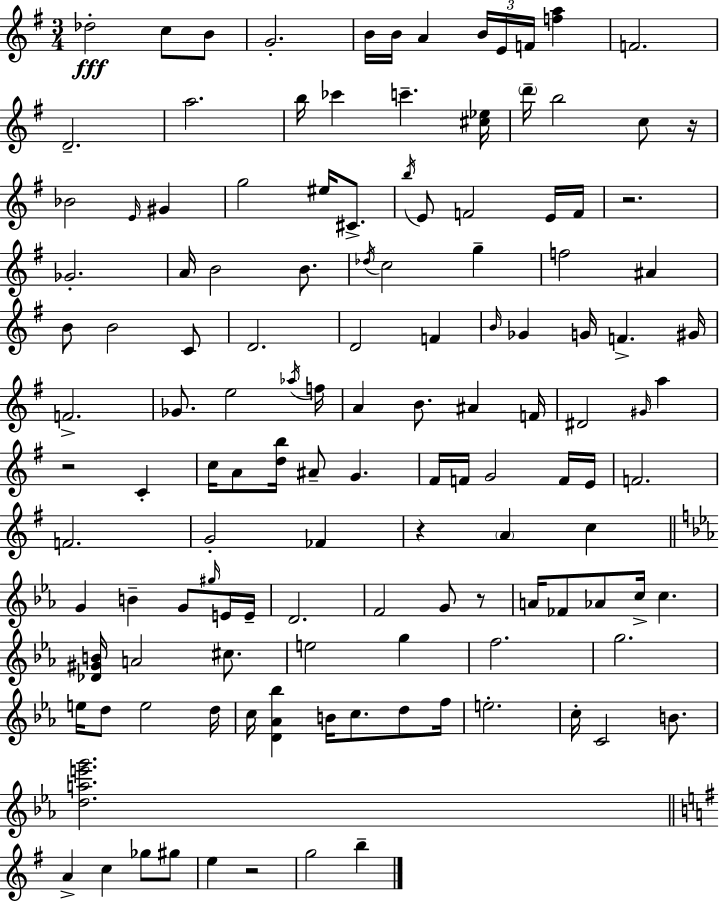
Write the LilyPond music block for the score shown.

{
  \clef treble
  \numericTimeSignature
  \time 3/4
  \key e \minor
  des''2-.\fff c''8 b'8 | g'2.-. | b'16 b'16 a'4 \tuplet 3/2 { b'16 e'16 f'16 } <f'' a''>4 | f'2. | \break d'2.-- | a''2. | b''16 ces'''4 c'''4.-- <cis'' ees''>16 | \parenthesize d'''16-- b''2 c''8 r16 | \break bes'2 \grace { e'16 } gis'4 | g''2 eis''16 cis'8.-> | \acciaccatura { b''16 } e'8 f'2 e'16 f'16 | r2. | \break ges'2.-. | a'16 b'2 b'8. | \acciaccatura { des''16 } c''2 g''4-- | f''2 ais'4 | \break b'8 b'2 c'8 | d'2. | d'2 f'4 | \grace { b'16 } ges'4 g'16 f'4.-> gis'16 | \break f'2.-> | ges'8. e''2 \acciaccatura { aes''16 } f''16 | a'4 b'8. ais'4 f'16 | dis'2 \grace { gis'16 } a''4 | \break r2 c'4-. | c''16 a'8 <d'' b''>16 ais'8-- g'4. | fis'16 f'16 g'2 f'16 e'16 | f'2. | \break f'2. | g'2-. fes'4 | r4 \parenthesize a'4 c''4 | \bar "||" \break \key c \minor g'4 b'4-- g'8 \grace { gis''16 } e'16 e'16-- | d'2. | f'2 g'8 r8 | a'16 fes'8 aes'8 c''16-> c''4. | \break <des' gis' b'>16 a'2 cis''8. | e''2 g''4 | f''2. | g''2. | \break e''16 d''8 e''2 d''16 | c''16 <d' aes' bes''>4 b'16 c''8. d''8 f''16 | e''2.-. | c''16-. c'2 b'8. | \break <d'' a'' e''' g'''>2. | \bar "||" \break \key g \major a'4-> c''4 ges''8 gis''8 | e''4 r2 | g''2 b''4-- | \bar "|."
}